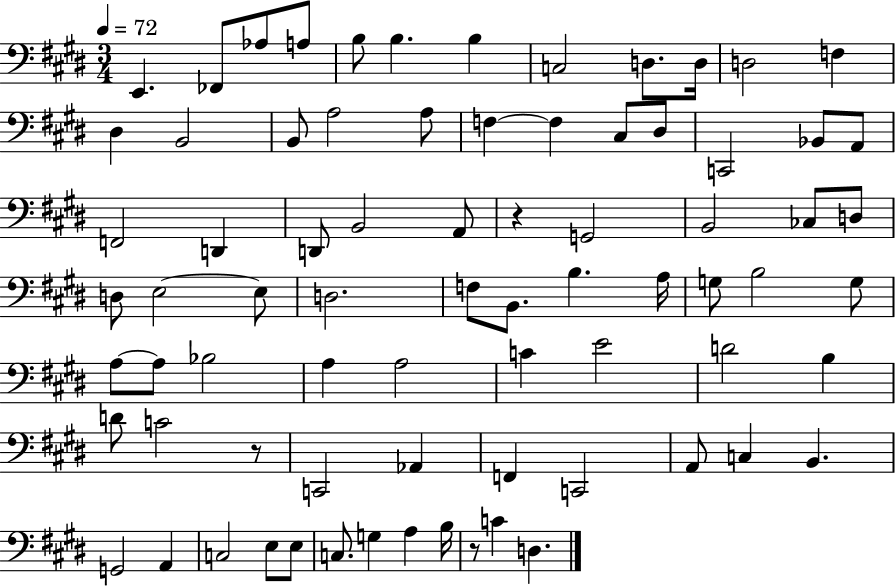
{
  \clef bass
  \numericTimeSignature
  \time 3/4
  \key e \major
  \tempo 4 = 72
  e,4. fes,8 aes8 a8 | b8 b4. b4 | c2 d8. d16 | d2 f4 | \break dis4 b,2 | b,8 a2 a8 | f4~ f4 cis8 dis8 | c,2 bes,8 a,8 | \break f,2 d,4 | d,8 b,2 a,8 | r4 g,2 | b,2 ces8 d8 | \break d8 e2~ e8 | d2. | f8 b,8. b4. a16 | g8 b2 g8 | \break a8~ a8 bes2 | a4 a2 | c'4 e'2 | d'2 b4 | \break d'8 c'2 r8 | c,2 aes,4 | f,4 c,2 | a,8 c4 b,4. | \break g,2 a,4 | c2 e8 e8 | c8. g4 a4 b16 | r8 c'4 d4. | \break \bar "|."
}